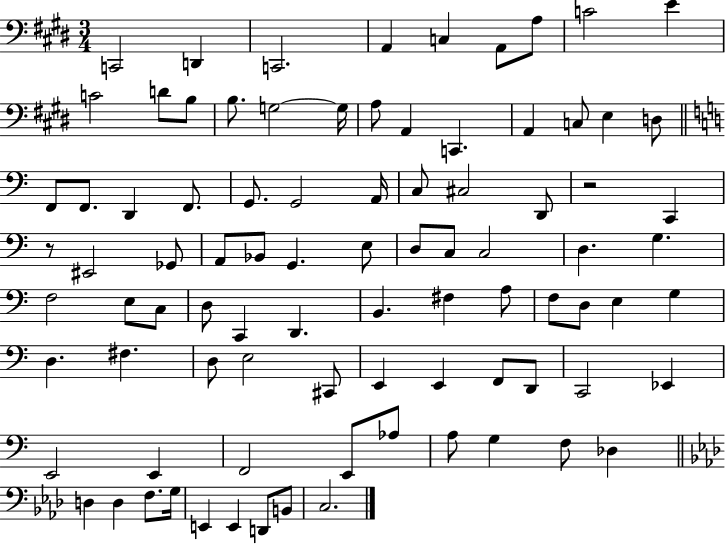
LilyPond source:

{
  \clef bass
  \numericTimeSignature
  \time 3/4
  \key e \major
  c,2 d,4 | c,2. | a,4 c4 a,8 a8 | c'2 e'4 | \break c'2 d'8 b8 | b8. g2~ g16 | a8 a,4 c,4. | a,4 c8 e4 d8 | \break \bar "||" \break \key c \major f,8 f,8. d,4 f,8. | g,8. g,2 a,16 | c8 cis2 d,8 | r2 c,4 | \break r8 eis,2 ges,8 | a,8 bes,8 g,4. e8 | d8 c8 c2 | d4. g4. | \break f2 e8 c8 | d8 c,4 d,4. | b,4. fis4 a8 | f8 d8 e4 g4 | \break d4. fis4. | d8 e2 cis,8 | e,4 e,4 f,8 d,8 | c,2 ees,4 | \break e,2 e,4 | f,2 e,8 aes8 | a8 g4 f8 des4 | \bar "||" \break \key f \minor d4 d4 f8. g16 | e,4 e,4 d,8 b,8 | c2. | \bar "|."
}